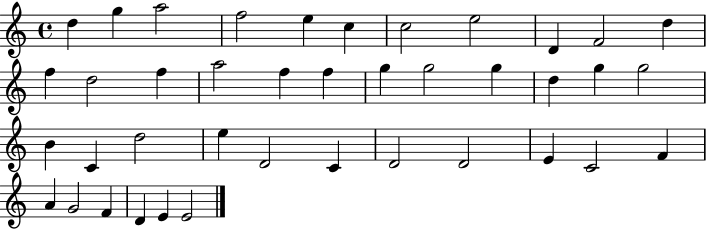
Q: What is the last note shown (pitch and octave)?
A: E4